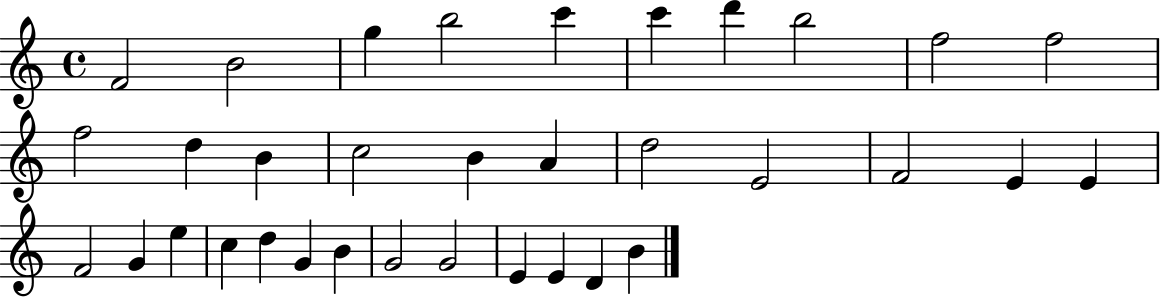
X:1
T:
M:C
L:1/8
K:C
F4 B4 | g2 b4 c'2 | c'2 d'2 b4 | f4 f4 |
f4 d2 B2 | c4 B2 A2 | d4 E4 | F4 E2 E2 |
F4 G2 e2 | c2 d2 G2 B2 | G4 G4 | E2 E2 D2 B2 |]